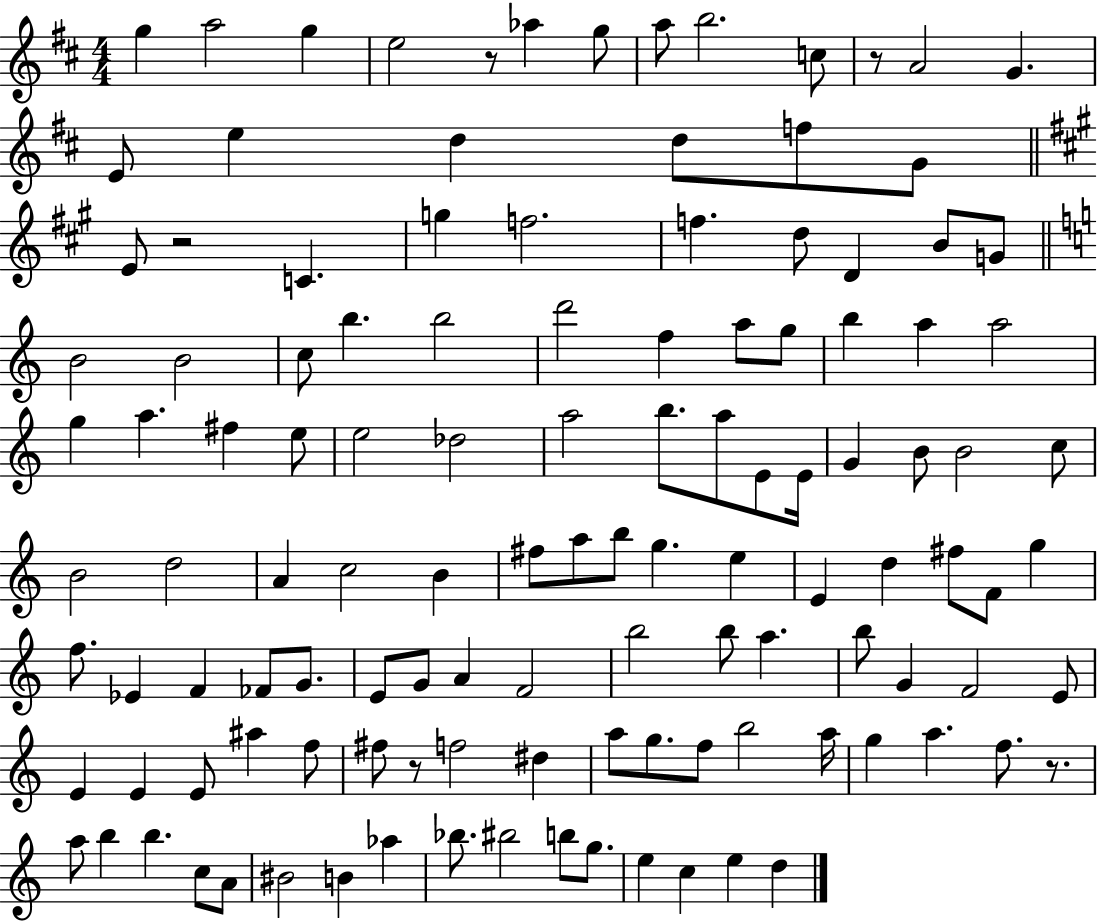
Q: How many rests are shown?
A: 5